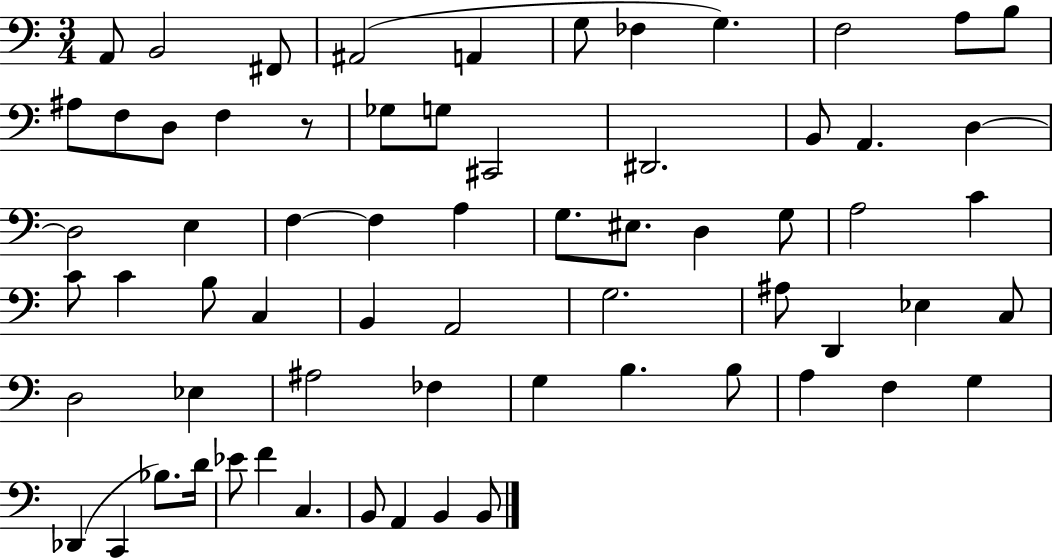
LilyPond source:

{
  \clef bass
  \numericTimeSignature
  \time 3/4
  \key c \major
  a,8 b,2 fis,8 | ais,2( a,4 | g8 fes4 g4.) | f2 a8 b8 | \break ais8 f8 d8 f4 r8 | ges8 g8 cis,2 | dis,2. | b,8 a,4. d4~ | \break d2 e4 | f4~ f4 a4 | g8. eis8. d4 g8 | a2 c'4 | \break c'8 c'4 b8 c4 | b,4 a,2 | g2. | ais8 d,4 ees4 c8 | \break d2 ees4 | ais2 fes4 | g4 b4. b8 | a4 f4 g4 | \break des,4( c,4 bes8.) d'16 | ees'8 f'4 c4. | b,8 a,4 b,4 b,8 | \bar "|."
}